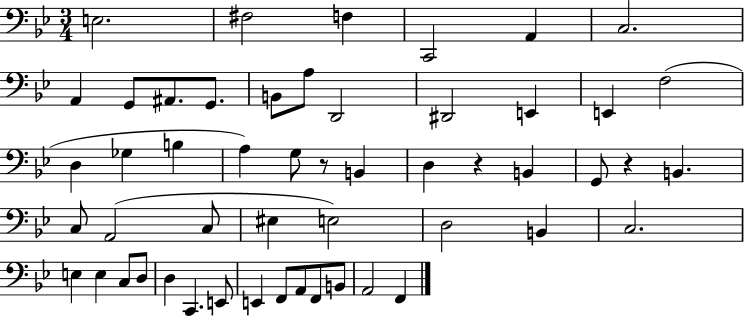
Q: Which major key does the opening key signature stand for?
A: Bb major